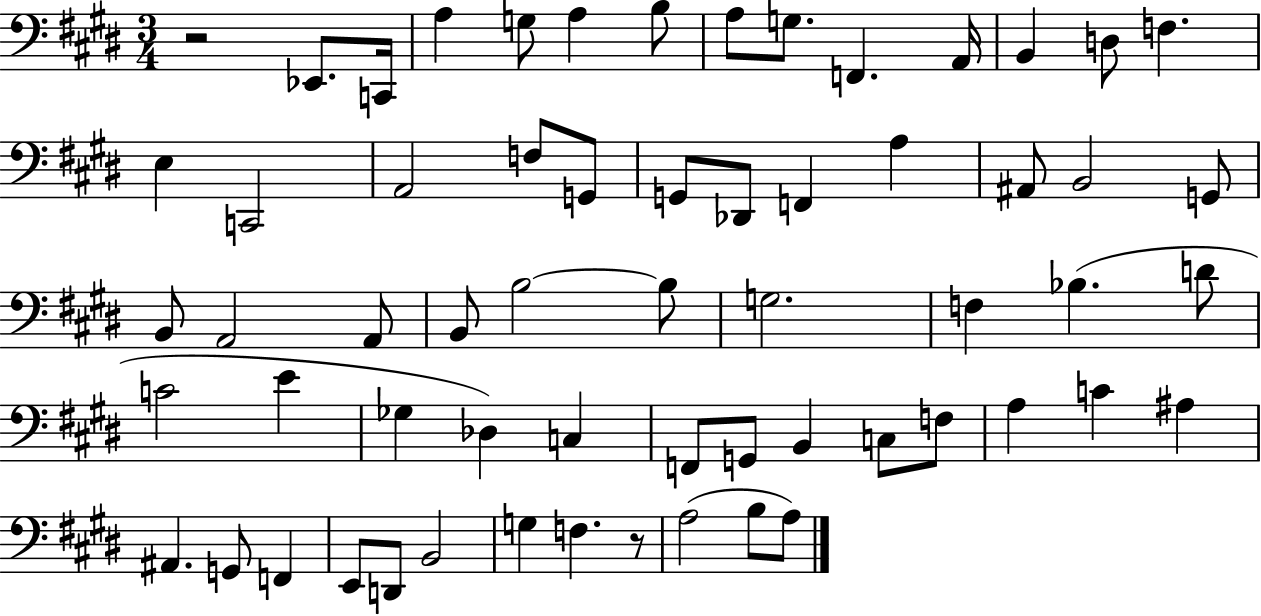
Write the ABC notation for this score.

X:1
T:
M:3/4
L:1/8
K:E clef=bass
z4 _E,,3/2 =C,,/2 | A,2 =G, A,2 B, | A, =G,3/2 =F,,3 A,,/2 | B,,2 =D, =F,3 |
E,2 =C,,4 | A,,4 =F, =G,, | =G,, _D,, =F,,2 A,2 | ^A,, B,,4 =G,, |
B,, A,,4 A,, | B,, B,4- B, | =G,6 | =F,2 (_B,3 =D |
=C4 E2 | _G,2 _D,2) =C,2 | =F,, =G,, B,,2 =C, =F, | A,2 =C2 ^A,2 |
^A,,3 =G,, =F,,2 | E,, =D,, B,,4 | =G,2 =F,3 z | (A,4 B, A,) |]